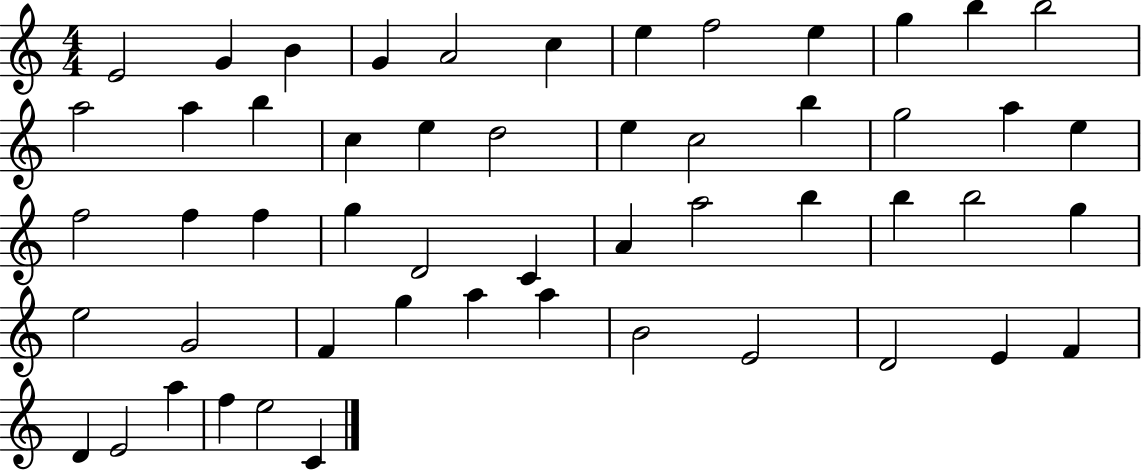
{
  \clef treble
  \numericTimeSignature
  \time 4/4
  \key c \major
  e'2 g'4 b'4 | g'4 a'2 c''4 | e''4 f''2 e''4 | g''4 b''4 b''2 | \break a''2 a''4 b''4 | c''4 e''4 d''2 | e''4 c''2 b''4 | g''2 a''4 e''4 | \break f''2 f''4 f''4 | g''4 d'2 c'4 | a'4 a''2 b''4 | b''4 b''2 g''4 | \break e''2 g'2 | f'4 g''4 a''4 a''4 | b'2 e'2 | d'2 e'4 f'4 | \break d'4 e'2 a''4 | f''4 e''2 c'4 | \bar "|."
}